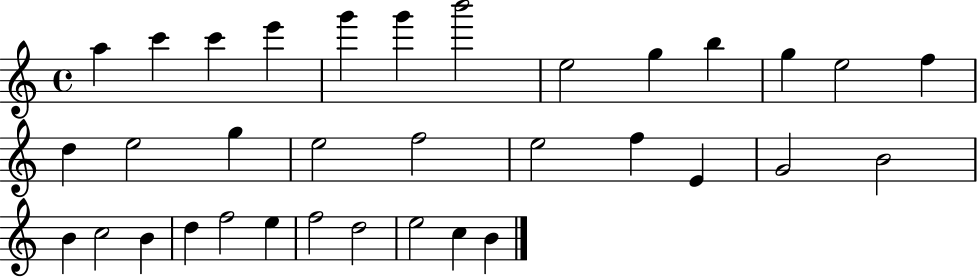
{
  \clef treble
  \time 4/4
  \defaultTimeSignature
  \key c \major
  a''4 c'''4 c'''4 e'''4 | g'''4 g'''4 b'''2 | e''2 g''4 b''4 | g''4 e''2 f''4 | \break d''4 e''2 g''4 | e''2 f''2 | e''2 f''4 e'4 | g'2 b'2 | \break b'4 c''2 b'4 | d''4 f''2 e''4 | f''2 d''2 | e''2 c''4 b'4 | \break \bar "|."
}